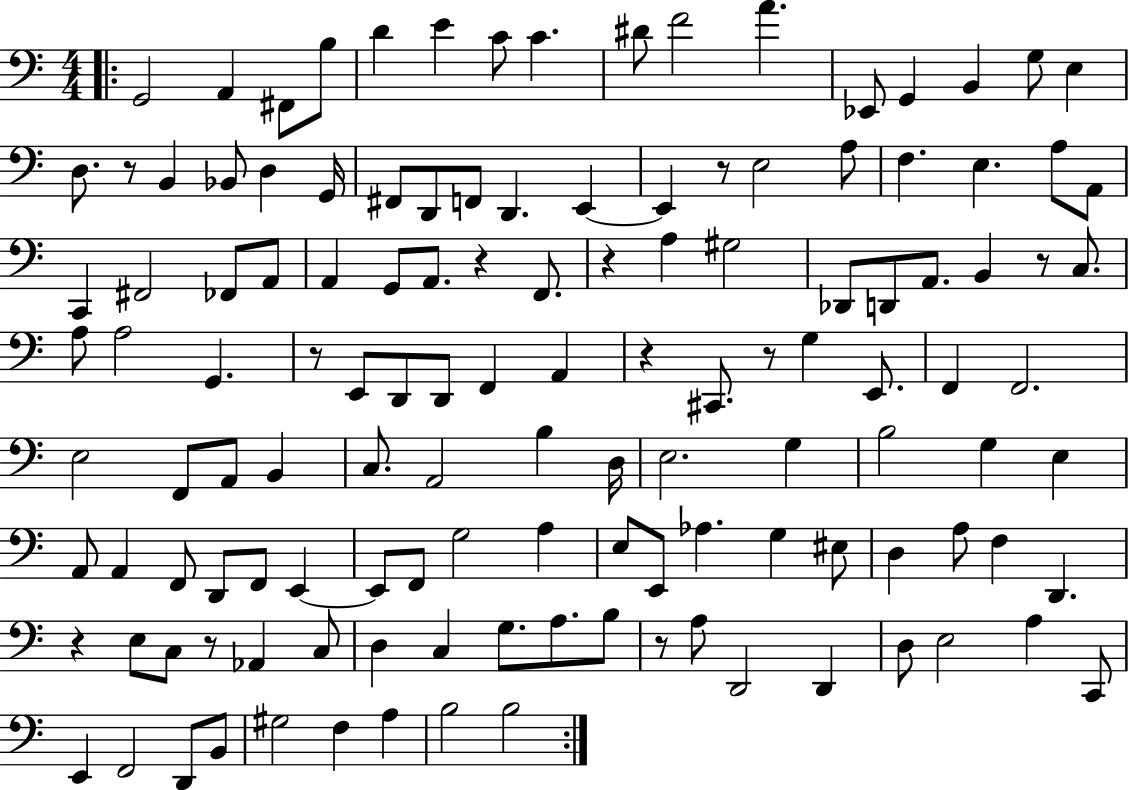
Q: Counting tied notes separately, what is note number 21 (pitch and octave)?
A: G2